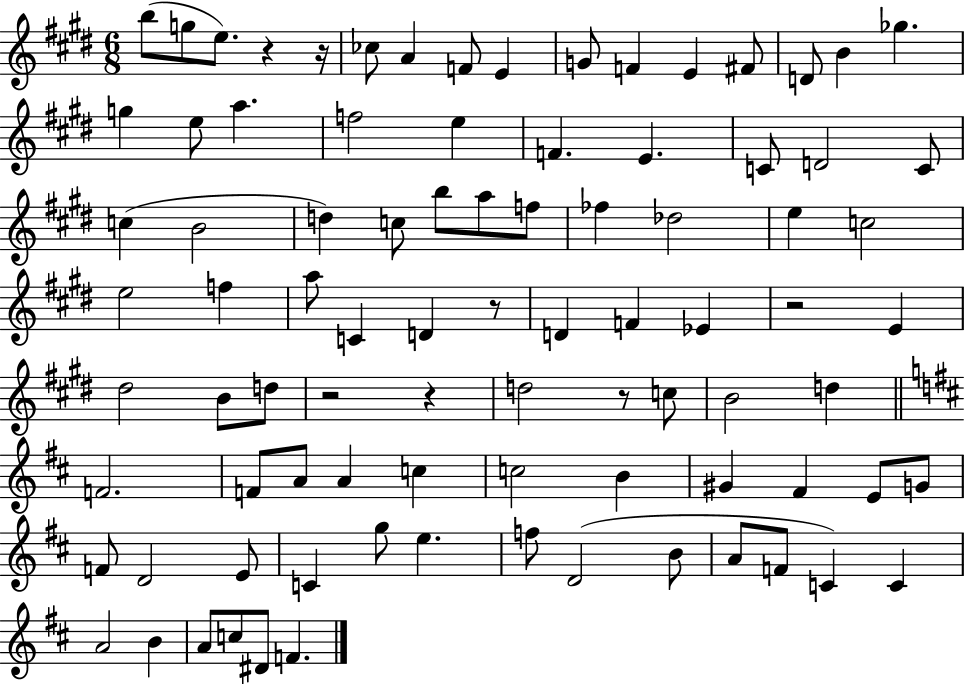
B5/e G5/e E5/e. R/q R/s Cb5/e A4/q F4/e E4/q G4/e F4/q E4/q F#4/e D4/e B4/q Gb5/q. G5/q E5/e A5/q. F5/h E5/q F4/q. E4/q. C4/e D4/h C4/e C5/q B4/h D5/q C5/e B5/e A5/e F5/e Fb5/q Db5/h E5/q C5/h E5/h F5/q A5/e C4/q D4/q R/e D4/q F4/q Eb4/q R/h E4/q D#5/h B4/e D5/e R/h R/q D5/h R/e C5/e B4/h D5/q F4/h. F4/e A4/e A4/q C5/q C5/h B4/q G#4/q F#4/q E4/e G4/e F4/e D4/h E4/e C4/q G5/e E5/q. F5/e D4/h B4/e A4/e F4/e C4/q C4/q A4/h B4/q A4/e C5/e D#4/e F4/q.